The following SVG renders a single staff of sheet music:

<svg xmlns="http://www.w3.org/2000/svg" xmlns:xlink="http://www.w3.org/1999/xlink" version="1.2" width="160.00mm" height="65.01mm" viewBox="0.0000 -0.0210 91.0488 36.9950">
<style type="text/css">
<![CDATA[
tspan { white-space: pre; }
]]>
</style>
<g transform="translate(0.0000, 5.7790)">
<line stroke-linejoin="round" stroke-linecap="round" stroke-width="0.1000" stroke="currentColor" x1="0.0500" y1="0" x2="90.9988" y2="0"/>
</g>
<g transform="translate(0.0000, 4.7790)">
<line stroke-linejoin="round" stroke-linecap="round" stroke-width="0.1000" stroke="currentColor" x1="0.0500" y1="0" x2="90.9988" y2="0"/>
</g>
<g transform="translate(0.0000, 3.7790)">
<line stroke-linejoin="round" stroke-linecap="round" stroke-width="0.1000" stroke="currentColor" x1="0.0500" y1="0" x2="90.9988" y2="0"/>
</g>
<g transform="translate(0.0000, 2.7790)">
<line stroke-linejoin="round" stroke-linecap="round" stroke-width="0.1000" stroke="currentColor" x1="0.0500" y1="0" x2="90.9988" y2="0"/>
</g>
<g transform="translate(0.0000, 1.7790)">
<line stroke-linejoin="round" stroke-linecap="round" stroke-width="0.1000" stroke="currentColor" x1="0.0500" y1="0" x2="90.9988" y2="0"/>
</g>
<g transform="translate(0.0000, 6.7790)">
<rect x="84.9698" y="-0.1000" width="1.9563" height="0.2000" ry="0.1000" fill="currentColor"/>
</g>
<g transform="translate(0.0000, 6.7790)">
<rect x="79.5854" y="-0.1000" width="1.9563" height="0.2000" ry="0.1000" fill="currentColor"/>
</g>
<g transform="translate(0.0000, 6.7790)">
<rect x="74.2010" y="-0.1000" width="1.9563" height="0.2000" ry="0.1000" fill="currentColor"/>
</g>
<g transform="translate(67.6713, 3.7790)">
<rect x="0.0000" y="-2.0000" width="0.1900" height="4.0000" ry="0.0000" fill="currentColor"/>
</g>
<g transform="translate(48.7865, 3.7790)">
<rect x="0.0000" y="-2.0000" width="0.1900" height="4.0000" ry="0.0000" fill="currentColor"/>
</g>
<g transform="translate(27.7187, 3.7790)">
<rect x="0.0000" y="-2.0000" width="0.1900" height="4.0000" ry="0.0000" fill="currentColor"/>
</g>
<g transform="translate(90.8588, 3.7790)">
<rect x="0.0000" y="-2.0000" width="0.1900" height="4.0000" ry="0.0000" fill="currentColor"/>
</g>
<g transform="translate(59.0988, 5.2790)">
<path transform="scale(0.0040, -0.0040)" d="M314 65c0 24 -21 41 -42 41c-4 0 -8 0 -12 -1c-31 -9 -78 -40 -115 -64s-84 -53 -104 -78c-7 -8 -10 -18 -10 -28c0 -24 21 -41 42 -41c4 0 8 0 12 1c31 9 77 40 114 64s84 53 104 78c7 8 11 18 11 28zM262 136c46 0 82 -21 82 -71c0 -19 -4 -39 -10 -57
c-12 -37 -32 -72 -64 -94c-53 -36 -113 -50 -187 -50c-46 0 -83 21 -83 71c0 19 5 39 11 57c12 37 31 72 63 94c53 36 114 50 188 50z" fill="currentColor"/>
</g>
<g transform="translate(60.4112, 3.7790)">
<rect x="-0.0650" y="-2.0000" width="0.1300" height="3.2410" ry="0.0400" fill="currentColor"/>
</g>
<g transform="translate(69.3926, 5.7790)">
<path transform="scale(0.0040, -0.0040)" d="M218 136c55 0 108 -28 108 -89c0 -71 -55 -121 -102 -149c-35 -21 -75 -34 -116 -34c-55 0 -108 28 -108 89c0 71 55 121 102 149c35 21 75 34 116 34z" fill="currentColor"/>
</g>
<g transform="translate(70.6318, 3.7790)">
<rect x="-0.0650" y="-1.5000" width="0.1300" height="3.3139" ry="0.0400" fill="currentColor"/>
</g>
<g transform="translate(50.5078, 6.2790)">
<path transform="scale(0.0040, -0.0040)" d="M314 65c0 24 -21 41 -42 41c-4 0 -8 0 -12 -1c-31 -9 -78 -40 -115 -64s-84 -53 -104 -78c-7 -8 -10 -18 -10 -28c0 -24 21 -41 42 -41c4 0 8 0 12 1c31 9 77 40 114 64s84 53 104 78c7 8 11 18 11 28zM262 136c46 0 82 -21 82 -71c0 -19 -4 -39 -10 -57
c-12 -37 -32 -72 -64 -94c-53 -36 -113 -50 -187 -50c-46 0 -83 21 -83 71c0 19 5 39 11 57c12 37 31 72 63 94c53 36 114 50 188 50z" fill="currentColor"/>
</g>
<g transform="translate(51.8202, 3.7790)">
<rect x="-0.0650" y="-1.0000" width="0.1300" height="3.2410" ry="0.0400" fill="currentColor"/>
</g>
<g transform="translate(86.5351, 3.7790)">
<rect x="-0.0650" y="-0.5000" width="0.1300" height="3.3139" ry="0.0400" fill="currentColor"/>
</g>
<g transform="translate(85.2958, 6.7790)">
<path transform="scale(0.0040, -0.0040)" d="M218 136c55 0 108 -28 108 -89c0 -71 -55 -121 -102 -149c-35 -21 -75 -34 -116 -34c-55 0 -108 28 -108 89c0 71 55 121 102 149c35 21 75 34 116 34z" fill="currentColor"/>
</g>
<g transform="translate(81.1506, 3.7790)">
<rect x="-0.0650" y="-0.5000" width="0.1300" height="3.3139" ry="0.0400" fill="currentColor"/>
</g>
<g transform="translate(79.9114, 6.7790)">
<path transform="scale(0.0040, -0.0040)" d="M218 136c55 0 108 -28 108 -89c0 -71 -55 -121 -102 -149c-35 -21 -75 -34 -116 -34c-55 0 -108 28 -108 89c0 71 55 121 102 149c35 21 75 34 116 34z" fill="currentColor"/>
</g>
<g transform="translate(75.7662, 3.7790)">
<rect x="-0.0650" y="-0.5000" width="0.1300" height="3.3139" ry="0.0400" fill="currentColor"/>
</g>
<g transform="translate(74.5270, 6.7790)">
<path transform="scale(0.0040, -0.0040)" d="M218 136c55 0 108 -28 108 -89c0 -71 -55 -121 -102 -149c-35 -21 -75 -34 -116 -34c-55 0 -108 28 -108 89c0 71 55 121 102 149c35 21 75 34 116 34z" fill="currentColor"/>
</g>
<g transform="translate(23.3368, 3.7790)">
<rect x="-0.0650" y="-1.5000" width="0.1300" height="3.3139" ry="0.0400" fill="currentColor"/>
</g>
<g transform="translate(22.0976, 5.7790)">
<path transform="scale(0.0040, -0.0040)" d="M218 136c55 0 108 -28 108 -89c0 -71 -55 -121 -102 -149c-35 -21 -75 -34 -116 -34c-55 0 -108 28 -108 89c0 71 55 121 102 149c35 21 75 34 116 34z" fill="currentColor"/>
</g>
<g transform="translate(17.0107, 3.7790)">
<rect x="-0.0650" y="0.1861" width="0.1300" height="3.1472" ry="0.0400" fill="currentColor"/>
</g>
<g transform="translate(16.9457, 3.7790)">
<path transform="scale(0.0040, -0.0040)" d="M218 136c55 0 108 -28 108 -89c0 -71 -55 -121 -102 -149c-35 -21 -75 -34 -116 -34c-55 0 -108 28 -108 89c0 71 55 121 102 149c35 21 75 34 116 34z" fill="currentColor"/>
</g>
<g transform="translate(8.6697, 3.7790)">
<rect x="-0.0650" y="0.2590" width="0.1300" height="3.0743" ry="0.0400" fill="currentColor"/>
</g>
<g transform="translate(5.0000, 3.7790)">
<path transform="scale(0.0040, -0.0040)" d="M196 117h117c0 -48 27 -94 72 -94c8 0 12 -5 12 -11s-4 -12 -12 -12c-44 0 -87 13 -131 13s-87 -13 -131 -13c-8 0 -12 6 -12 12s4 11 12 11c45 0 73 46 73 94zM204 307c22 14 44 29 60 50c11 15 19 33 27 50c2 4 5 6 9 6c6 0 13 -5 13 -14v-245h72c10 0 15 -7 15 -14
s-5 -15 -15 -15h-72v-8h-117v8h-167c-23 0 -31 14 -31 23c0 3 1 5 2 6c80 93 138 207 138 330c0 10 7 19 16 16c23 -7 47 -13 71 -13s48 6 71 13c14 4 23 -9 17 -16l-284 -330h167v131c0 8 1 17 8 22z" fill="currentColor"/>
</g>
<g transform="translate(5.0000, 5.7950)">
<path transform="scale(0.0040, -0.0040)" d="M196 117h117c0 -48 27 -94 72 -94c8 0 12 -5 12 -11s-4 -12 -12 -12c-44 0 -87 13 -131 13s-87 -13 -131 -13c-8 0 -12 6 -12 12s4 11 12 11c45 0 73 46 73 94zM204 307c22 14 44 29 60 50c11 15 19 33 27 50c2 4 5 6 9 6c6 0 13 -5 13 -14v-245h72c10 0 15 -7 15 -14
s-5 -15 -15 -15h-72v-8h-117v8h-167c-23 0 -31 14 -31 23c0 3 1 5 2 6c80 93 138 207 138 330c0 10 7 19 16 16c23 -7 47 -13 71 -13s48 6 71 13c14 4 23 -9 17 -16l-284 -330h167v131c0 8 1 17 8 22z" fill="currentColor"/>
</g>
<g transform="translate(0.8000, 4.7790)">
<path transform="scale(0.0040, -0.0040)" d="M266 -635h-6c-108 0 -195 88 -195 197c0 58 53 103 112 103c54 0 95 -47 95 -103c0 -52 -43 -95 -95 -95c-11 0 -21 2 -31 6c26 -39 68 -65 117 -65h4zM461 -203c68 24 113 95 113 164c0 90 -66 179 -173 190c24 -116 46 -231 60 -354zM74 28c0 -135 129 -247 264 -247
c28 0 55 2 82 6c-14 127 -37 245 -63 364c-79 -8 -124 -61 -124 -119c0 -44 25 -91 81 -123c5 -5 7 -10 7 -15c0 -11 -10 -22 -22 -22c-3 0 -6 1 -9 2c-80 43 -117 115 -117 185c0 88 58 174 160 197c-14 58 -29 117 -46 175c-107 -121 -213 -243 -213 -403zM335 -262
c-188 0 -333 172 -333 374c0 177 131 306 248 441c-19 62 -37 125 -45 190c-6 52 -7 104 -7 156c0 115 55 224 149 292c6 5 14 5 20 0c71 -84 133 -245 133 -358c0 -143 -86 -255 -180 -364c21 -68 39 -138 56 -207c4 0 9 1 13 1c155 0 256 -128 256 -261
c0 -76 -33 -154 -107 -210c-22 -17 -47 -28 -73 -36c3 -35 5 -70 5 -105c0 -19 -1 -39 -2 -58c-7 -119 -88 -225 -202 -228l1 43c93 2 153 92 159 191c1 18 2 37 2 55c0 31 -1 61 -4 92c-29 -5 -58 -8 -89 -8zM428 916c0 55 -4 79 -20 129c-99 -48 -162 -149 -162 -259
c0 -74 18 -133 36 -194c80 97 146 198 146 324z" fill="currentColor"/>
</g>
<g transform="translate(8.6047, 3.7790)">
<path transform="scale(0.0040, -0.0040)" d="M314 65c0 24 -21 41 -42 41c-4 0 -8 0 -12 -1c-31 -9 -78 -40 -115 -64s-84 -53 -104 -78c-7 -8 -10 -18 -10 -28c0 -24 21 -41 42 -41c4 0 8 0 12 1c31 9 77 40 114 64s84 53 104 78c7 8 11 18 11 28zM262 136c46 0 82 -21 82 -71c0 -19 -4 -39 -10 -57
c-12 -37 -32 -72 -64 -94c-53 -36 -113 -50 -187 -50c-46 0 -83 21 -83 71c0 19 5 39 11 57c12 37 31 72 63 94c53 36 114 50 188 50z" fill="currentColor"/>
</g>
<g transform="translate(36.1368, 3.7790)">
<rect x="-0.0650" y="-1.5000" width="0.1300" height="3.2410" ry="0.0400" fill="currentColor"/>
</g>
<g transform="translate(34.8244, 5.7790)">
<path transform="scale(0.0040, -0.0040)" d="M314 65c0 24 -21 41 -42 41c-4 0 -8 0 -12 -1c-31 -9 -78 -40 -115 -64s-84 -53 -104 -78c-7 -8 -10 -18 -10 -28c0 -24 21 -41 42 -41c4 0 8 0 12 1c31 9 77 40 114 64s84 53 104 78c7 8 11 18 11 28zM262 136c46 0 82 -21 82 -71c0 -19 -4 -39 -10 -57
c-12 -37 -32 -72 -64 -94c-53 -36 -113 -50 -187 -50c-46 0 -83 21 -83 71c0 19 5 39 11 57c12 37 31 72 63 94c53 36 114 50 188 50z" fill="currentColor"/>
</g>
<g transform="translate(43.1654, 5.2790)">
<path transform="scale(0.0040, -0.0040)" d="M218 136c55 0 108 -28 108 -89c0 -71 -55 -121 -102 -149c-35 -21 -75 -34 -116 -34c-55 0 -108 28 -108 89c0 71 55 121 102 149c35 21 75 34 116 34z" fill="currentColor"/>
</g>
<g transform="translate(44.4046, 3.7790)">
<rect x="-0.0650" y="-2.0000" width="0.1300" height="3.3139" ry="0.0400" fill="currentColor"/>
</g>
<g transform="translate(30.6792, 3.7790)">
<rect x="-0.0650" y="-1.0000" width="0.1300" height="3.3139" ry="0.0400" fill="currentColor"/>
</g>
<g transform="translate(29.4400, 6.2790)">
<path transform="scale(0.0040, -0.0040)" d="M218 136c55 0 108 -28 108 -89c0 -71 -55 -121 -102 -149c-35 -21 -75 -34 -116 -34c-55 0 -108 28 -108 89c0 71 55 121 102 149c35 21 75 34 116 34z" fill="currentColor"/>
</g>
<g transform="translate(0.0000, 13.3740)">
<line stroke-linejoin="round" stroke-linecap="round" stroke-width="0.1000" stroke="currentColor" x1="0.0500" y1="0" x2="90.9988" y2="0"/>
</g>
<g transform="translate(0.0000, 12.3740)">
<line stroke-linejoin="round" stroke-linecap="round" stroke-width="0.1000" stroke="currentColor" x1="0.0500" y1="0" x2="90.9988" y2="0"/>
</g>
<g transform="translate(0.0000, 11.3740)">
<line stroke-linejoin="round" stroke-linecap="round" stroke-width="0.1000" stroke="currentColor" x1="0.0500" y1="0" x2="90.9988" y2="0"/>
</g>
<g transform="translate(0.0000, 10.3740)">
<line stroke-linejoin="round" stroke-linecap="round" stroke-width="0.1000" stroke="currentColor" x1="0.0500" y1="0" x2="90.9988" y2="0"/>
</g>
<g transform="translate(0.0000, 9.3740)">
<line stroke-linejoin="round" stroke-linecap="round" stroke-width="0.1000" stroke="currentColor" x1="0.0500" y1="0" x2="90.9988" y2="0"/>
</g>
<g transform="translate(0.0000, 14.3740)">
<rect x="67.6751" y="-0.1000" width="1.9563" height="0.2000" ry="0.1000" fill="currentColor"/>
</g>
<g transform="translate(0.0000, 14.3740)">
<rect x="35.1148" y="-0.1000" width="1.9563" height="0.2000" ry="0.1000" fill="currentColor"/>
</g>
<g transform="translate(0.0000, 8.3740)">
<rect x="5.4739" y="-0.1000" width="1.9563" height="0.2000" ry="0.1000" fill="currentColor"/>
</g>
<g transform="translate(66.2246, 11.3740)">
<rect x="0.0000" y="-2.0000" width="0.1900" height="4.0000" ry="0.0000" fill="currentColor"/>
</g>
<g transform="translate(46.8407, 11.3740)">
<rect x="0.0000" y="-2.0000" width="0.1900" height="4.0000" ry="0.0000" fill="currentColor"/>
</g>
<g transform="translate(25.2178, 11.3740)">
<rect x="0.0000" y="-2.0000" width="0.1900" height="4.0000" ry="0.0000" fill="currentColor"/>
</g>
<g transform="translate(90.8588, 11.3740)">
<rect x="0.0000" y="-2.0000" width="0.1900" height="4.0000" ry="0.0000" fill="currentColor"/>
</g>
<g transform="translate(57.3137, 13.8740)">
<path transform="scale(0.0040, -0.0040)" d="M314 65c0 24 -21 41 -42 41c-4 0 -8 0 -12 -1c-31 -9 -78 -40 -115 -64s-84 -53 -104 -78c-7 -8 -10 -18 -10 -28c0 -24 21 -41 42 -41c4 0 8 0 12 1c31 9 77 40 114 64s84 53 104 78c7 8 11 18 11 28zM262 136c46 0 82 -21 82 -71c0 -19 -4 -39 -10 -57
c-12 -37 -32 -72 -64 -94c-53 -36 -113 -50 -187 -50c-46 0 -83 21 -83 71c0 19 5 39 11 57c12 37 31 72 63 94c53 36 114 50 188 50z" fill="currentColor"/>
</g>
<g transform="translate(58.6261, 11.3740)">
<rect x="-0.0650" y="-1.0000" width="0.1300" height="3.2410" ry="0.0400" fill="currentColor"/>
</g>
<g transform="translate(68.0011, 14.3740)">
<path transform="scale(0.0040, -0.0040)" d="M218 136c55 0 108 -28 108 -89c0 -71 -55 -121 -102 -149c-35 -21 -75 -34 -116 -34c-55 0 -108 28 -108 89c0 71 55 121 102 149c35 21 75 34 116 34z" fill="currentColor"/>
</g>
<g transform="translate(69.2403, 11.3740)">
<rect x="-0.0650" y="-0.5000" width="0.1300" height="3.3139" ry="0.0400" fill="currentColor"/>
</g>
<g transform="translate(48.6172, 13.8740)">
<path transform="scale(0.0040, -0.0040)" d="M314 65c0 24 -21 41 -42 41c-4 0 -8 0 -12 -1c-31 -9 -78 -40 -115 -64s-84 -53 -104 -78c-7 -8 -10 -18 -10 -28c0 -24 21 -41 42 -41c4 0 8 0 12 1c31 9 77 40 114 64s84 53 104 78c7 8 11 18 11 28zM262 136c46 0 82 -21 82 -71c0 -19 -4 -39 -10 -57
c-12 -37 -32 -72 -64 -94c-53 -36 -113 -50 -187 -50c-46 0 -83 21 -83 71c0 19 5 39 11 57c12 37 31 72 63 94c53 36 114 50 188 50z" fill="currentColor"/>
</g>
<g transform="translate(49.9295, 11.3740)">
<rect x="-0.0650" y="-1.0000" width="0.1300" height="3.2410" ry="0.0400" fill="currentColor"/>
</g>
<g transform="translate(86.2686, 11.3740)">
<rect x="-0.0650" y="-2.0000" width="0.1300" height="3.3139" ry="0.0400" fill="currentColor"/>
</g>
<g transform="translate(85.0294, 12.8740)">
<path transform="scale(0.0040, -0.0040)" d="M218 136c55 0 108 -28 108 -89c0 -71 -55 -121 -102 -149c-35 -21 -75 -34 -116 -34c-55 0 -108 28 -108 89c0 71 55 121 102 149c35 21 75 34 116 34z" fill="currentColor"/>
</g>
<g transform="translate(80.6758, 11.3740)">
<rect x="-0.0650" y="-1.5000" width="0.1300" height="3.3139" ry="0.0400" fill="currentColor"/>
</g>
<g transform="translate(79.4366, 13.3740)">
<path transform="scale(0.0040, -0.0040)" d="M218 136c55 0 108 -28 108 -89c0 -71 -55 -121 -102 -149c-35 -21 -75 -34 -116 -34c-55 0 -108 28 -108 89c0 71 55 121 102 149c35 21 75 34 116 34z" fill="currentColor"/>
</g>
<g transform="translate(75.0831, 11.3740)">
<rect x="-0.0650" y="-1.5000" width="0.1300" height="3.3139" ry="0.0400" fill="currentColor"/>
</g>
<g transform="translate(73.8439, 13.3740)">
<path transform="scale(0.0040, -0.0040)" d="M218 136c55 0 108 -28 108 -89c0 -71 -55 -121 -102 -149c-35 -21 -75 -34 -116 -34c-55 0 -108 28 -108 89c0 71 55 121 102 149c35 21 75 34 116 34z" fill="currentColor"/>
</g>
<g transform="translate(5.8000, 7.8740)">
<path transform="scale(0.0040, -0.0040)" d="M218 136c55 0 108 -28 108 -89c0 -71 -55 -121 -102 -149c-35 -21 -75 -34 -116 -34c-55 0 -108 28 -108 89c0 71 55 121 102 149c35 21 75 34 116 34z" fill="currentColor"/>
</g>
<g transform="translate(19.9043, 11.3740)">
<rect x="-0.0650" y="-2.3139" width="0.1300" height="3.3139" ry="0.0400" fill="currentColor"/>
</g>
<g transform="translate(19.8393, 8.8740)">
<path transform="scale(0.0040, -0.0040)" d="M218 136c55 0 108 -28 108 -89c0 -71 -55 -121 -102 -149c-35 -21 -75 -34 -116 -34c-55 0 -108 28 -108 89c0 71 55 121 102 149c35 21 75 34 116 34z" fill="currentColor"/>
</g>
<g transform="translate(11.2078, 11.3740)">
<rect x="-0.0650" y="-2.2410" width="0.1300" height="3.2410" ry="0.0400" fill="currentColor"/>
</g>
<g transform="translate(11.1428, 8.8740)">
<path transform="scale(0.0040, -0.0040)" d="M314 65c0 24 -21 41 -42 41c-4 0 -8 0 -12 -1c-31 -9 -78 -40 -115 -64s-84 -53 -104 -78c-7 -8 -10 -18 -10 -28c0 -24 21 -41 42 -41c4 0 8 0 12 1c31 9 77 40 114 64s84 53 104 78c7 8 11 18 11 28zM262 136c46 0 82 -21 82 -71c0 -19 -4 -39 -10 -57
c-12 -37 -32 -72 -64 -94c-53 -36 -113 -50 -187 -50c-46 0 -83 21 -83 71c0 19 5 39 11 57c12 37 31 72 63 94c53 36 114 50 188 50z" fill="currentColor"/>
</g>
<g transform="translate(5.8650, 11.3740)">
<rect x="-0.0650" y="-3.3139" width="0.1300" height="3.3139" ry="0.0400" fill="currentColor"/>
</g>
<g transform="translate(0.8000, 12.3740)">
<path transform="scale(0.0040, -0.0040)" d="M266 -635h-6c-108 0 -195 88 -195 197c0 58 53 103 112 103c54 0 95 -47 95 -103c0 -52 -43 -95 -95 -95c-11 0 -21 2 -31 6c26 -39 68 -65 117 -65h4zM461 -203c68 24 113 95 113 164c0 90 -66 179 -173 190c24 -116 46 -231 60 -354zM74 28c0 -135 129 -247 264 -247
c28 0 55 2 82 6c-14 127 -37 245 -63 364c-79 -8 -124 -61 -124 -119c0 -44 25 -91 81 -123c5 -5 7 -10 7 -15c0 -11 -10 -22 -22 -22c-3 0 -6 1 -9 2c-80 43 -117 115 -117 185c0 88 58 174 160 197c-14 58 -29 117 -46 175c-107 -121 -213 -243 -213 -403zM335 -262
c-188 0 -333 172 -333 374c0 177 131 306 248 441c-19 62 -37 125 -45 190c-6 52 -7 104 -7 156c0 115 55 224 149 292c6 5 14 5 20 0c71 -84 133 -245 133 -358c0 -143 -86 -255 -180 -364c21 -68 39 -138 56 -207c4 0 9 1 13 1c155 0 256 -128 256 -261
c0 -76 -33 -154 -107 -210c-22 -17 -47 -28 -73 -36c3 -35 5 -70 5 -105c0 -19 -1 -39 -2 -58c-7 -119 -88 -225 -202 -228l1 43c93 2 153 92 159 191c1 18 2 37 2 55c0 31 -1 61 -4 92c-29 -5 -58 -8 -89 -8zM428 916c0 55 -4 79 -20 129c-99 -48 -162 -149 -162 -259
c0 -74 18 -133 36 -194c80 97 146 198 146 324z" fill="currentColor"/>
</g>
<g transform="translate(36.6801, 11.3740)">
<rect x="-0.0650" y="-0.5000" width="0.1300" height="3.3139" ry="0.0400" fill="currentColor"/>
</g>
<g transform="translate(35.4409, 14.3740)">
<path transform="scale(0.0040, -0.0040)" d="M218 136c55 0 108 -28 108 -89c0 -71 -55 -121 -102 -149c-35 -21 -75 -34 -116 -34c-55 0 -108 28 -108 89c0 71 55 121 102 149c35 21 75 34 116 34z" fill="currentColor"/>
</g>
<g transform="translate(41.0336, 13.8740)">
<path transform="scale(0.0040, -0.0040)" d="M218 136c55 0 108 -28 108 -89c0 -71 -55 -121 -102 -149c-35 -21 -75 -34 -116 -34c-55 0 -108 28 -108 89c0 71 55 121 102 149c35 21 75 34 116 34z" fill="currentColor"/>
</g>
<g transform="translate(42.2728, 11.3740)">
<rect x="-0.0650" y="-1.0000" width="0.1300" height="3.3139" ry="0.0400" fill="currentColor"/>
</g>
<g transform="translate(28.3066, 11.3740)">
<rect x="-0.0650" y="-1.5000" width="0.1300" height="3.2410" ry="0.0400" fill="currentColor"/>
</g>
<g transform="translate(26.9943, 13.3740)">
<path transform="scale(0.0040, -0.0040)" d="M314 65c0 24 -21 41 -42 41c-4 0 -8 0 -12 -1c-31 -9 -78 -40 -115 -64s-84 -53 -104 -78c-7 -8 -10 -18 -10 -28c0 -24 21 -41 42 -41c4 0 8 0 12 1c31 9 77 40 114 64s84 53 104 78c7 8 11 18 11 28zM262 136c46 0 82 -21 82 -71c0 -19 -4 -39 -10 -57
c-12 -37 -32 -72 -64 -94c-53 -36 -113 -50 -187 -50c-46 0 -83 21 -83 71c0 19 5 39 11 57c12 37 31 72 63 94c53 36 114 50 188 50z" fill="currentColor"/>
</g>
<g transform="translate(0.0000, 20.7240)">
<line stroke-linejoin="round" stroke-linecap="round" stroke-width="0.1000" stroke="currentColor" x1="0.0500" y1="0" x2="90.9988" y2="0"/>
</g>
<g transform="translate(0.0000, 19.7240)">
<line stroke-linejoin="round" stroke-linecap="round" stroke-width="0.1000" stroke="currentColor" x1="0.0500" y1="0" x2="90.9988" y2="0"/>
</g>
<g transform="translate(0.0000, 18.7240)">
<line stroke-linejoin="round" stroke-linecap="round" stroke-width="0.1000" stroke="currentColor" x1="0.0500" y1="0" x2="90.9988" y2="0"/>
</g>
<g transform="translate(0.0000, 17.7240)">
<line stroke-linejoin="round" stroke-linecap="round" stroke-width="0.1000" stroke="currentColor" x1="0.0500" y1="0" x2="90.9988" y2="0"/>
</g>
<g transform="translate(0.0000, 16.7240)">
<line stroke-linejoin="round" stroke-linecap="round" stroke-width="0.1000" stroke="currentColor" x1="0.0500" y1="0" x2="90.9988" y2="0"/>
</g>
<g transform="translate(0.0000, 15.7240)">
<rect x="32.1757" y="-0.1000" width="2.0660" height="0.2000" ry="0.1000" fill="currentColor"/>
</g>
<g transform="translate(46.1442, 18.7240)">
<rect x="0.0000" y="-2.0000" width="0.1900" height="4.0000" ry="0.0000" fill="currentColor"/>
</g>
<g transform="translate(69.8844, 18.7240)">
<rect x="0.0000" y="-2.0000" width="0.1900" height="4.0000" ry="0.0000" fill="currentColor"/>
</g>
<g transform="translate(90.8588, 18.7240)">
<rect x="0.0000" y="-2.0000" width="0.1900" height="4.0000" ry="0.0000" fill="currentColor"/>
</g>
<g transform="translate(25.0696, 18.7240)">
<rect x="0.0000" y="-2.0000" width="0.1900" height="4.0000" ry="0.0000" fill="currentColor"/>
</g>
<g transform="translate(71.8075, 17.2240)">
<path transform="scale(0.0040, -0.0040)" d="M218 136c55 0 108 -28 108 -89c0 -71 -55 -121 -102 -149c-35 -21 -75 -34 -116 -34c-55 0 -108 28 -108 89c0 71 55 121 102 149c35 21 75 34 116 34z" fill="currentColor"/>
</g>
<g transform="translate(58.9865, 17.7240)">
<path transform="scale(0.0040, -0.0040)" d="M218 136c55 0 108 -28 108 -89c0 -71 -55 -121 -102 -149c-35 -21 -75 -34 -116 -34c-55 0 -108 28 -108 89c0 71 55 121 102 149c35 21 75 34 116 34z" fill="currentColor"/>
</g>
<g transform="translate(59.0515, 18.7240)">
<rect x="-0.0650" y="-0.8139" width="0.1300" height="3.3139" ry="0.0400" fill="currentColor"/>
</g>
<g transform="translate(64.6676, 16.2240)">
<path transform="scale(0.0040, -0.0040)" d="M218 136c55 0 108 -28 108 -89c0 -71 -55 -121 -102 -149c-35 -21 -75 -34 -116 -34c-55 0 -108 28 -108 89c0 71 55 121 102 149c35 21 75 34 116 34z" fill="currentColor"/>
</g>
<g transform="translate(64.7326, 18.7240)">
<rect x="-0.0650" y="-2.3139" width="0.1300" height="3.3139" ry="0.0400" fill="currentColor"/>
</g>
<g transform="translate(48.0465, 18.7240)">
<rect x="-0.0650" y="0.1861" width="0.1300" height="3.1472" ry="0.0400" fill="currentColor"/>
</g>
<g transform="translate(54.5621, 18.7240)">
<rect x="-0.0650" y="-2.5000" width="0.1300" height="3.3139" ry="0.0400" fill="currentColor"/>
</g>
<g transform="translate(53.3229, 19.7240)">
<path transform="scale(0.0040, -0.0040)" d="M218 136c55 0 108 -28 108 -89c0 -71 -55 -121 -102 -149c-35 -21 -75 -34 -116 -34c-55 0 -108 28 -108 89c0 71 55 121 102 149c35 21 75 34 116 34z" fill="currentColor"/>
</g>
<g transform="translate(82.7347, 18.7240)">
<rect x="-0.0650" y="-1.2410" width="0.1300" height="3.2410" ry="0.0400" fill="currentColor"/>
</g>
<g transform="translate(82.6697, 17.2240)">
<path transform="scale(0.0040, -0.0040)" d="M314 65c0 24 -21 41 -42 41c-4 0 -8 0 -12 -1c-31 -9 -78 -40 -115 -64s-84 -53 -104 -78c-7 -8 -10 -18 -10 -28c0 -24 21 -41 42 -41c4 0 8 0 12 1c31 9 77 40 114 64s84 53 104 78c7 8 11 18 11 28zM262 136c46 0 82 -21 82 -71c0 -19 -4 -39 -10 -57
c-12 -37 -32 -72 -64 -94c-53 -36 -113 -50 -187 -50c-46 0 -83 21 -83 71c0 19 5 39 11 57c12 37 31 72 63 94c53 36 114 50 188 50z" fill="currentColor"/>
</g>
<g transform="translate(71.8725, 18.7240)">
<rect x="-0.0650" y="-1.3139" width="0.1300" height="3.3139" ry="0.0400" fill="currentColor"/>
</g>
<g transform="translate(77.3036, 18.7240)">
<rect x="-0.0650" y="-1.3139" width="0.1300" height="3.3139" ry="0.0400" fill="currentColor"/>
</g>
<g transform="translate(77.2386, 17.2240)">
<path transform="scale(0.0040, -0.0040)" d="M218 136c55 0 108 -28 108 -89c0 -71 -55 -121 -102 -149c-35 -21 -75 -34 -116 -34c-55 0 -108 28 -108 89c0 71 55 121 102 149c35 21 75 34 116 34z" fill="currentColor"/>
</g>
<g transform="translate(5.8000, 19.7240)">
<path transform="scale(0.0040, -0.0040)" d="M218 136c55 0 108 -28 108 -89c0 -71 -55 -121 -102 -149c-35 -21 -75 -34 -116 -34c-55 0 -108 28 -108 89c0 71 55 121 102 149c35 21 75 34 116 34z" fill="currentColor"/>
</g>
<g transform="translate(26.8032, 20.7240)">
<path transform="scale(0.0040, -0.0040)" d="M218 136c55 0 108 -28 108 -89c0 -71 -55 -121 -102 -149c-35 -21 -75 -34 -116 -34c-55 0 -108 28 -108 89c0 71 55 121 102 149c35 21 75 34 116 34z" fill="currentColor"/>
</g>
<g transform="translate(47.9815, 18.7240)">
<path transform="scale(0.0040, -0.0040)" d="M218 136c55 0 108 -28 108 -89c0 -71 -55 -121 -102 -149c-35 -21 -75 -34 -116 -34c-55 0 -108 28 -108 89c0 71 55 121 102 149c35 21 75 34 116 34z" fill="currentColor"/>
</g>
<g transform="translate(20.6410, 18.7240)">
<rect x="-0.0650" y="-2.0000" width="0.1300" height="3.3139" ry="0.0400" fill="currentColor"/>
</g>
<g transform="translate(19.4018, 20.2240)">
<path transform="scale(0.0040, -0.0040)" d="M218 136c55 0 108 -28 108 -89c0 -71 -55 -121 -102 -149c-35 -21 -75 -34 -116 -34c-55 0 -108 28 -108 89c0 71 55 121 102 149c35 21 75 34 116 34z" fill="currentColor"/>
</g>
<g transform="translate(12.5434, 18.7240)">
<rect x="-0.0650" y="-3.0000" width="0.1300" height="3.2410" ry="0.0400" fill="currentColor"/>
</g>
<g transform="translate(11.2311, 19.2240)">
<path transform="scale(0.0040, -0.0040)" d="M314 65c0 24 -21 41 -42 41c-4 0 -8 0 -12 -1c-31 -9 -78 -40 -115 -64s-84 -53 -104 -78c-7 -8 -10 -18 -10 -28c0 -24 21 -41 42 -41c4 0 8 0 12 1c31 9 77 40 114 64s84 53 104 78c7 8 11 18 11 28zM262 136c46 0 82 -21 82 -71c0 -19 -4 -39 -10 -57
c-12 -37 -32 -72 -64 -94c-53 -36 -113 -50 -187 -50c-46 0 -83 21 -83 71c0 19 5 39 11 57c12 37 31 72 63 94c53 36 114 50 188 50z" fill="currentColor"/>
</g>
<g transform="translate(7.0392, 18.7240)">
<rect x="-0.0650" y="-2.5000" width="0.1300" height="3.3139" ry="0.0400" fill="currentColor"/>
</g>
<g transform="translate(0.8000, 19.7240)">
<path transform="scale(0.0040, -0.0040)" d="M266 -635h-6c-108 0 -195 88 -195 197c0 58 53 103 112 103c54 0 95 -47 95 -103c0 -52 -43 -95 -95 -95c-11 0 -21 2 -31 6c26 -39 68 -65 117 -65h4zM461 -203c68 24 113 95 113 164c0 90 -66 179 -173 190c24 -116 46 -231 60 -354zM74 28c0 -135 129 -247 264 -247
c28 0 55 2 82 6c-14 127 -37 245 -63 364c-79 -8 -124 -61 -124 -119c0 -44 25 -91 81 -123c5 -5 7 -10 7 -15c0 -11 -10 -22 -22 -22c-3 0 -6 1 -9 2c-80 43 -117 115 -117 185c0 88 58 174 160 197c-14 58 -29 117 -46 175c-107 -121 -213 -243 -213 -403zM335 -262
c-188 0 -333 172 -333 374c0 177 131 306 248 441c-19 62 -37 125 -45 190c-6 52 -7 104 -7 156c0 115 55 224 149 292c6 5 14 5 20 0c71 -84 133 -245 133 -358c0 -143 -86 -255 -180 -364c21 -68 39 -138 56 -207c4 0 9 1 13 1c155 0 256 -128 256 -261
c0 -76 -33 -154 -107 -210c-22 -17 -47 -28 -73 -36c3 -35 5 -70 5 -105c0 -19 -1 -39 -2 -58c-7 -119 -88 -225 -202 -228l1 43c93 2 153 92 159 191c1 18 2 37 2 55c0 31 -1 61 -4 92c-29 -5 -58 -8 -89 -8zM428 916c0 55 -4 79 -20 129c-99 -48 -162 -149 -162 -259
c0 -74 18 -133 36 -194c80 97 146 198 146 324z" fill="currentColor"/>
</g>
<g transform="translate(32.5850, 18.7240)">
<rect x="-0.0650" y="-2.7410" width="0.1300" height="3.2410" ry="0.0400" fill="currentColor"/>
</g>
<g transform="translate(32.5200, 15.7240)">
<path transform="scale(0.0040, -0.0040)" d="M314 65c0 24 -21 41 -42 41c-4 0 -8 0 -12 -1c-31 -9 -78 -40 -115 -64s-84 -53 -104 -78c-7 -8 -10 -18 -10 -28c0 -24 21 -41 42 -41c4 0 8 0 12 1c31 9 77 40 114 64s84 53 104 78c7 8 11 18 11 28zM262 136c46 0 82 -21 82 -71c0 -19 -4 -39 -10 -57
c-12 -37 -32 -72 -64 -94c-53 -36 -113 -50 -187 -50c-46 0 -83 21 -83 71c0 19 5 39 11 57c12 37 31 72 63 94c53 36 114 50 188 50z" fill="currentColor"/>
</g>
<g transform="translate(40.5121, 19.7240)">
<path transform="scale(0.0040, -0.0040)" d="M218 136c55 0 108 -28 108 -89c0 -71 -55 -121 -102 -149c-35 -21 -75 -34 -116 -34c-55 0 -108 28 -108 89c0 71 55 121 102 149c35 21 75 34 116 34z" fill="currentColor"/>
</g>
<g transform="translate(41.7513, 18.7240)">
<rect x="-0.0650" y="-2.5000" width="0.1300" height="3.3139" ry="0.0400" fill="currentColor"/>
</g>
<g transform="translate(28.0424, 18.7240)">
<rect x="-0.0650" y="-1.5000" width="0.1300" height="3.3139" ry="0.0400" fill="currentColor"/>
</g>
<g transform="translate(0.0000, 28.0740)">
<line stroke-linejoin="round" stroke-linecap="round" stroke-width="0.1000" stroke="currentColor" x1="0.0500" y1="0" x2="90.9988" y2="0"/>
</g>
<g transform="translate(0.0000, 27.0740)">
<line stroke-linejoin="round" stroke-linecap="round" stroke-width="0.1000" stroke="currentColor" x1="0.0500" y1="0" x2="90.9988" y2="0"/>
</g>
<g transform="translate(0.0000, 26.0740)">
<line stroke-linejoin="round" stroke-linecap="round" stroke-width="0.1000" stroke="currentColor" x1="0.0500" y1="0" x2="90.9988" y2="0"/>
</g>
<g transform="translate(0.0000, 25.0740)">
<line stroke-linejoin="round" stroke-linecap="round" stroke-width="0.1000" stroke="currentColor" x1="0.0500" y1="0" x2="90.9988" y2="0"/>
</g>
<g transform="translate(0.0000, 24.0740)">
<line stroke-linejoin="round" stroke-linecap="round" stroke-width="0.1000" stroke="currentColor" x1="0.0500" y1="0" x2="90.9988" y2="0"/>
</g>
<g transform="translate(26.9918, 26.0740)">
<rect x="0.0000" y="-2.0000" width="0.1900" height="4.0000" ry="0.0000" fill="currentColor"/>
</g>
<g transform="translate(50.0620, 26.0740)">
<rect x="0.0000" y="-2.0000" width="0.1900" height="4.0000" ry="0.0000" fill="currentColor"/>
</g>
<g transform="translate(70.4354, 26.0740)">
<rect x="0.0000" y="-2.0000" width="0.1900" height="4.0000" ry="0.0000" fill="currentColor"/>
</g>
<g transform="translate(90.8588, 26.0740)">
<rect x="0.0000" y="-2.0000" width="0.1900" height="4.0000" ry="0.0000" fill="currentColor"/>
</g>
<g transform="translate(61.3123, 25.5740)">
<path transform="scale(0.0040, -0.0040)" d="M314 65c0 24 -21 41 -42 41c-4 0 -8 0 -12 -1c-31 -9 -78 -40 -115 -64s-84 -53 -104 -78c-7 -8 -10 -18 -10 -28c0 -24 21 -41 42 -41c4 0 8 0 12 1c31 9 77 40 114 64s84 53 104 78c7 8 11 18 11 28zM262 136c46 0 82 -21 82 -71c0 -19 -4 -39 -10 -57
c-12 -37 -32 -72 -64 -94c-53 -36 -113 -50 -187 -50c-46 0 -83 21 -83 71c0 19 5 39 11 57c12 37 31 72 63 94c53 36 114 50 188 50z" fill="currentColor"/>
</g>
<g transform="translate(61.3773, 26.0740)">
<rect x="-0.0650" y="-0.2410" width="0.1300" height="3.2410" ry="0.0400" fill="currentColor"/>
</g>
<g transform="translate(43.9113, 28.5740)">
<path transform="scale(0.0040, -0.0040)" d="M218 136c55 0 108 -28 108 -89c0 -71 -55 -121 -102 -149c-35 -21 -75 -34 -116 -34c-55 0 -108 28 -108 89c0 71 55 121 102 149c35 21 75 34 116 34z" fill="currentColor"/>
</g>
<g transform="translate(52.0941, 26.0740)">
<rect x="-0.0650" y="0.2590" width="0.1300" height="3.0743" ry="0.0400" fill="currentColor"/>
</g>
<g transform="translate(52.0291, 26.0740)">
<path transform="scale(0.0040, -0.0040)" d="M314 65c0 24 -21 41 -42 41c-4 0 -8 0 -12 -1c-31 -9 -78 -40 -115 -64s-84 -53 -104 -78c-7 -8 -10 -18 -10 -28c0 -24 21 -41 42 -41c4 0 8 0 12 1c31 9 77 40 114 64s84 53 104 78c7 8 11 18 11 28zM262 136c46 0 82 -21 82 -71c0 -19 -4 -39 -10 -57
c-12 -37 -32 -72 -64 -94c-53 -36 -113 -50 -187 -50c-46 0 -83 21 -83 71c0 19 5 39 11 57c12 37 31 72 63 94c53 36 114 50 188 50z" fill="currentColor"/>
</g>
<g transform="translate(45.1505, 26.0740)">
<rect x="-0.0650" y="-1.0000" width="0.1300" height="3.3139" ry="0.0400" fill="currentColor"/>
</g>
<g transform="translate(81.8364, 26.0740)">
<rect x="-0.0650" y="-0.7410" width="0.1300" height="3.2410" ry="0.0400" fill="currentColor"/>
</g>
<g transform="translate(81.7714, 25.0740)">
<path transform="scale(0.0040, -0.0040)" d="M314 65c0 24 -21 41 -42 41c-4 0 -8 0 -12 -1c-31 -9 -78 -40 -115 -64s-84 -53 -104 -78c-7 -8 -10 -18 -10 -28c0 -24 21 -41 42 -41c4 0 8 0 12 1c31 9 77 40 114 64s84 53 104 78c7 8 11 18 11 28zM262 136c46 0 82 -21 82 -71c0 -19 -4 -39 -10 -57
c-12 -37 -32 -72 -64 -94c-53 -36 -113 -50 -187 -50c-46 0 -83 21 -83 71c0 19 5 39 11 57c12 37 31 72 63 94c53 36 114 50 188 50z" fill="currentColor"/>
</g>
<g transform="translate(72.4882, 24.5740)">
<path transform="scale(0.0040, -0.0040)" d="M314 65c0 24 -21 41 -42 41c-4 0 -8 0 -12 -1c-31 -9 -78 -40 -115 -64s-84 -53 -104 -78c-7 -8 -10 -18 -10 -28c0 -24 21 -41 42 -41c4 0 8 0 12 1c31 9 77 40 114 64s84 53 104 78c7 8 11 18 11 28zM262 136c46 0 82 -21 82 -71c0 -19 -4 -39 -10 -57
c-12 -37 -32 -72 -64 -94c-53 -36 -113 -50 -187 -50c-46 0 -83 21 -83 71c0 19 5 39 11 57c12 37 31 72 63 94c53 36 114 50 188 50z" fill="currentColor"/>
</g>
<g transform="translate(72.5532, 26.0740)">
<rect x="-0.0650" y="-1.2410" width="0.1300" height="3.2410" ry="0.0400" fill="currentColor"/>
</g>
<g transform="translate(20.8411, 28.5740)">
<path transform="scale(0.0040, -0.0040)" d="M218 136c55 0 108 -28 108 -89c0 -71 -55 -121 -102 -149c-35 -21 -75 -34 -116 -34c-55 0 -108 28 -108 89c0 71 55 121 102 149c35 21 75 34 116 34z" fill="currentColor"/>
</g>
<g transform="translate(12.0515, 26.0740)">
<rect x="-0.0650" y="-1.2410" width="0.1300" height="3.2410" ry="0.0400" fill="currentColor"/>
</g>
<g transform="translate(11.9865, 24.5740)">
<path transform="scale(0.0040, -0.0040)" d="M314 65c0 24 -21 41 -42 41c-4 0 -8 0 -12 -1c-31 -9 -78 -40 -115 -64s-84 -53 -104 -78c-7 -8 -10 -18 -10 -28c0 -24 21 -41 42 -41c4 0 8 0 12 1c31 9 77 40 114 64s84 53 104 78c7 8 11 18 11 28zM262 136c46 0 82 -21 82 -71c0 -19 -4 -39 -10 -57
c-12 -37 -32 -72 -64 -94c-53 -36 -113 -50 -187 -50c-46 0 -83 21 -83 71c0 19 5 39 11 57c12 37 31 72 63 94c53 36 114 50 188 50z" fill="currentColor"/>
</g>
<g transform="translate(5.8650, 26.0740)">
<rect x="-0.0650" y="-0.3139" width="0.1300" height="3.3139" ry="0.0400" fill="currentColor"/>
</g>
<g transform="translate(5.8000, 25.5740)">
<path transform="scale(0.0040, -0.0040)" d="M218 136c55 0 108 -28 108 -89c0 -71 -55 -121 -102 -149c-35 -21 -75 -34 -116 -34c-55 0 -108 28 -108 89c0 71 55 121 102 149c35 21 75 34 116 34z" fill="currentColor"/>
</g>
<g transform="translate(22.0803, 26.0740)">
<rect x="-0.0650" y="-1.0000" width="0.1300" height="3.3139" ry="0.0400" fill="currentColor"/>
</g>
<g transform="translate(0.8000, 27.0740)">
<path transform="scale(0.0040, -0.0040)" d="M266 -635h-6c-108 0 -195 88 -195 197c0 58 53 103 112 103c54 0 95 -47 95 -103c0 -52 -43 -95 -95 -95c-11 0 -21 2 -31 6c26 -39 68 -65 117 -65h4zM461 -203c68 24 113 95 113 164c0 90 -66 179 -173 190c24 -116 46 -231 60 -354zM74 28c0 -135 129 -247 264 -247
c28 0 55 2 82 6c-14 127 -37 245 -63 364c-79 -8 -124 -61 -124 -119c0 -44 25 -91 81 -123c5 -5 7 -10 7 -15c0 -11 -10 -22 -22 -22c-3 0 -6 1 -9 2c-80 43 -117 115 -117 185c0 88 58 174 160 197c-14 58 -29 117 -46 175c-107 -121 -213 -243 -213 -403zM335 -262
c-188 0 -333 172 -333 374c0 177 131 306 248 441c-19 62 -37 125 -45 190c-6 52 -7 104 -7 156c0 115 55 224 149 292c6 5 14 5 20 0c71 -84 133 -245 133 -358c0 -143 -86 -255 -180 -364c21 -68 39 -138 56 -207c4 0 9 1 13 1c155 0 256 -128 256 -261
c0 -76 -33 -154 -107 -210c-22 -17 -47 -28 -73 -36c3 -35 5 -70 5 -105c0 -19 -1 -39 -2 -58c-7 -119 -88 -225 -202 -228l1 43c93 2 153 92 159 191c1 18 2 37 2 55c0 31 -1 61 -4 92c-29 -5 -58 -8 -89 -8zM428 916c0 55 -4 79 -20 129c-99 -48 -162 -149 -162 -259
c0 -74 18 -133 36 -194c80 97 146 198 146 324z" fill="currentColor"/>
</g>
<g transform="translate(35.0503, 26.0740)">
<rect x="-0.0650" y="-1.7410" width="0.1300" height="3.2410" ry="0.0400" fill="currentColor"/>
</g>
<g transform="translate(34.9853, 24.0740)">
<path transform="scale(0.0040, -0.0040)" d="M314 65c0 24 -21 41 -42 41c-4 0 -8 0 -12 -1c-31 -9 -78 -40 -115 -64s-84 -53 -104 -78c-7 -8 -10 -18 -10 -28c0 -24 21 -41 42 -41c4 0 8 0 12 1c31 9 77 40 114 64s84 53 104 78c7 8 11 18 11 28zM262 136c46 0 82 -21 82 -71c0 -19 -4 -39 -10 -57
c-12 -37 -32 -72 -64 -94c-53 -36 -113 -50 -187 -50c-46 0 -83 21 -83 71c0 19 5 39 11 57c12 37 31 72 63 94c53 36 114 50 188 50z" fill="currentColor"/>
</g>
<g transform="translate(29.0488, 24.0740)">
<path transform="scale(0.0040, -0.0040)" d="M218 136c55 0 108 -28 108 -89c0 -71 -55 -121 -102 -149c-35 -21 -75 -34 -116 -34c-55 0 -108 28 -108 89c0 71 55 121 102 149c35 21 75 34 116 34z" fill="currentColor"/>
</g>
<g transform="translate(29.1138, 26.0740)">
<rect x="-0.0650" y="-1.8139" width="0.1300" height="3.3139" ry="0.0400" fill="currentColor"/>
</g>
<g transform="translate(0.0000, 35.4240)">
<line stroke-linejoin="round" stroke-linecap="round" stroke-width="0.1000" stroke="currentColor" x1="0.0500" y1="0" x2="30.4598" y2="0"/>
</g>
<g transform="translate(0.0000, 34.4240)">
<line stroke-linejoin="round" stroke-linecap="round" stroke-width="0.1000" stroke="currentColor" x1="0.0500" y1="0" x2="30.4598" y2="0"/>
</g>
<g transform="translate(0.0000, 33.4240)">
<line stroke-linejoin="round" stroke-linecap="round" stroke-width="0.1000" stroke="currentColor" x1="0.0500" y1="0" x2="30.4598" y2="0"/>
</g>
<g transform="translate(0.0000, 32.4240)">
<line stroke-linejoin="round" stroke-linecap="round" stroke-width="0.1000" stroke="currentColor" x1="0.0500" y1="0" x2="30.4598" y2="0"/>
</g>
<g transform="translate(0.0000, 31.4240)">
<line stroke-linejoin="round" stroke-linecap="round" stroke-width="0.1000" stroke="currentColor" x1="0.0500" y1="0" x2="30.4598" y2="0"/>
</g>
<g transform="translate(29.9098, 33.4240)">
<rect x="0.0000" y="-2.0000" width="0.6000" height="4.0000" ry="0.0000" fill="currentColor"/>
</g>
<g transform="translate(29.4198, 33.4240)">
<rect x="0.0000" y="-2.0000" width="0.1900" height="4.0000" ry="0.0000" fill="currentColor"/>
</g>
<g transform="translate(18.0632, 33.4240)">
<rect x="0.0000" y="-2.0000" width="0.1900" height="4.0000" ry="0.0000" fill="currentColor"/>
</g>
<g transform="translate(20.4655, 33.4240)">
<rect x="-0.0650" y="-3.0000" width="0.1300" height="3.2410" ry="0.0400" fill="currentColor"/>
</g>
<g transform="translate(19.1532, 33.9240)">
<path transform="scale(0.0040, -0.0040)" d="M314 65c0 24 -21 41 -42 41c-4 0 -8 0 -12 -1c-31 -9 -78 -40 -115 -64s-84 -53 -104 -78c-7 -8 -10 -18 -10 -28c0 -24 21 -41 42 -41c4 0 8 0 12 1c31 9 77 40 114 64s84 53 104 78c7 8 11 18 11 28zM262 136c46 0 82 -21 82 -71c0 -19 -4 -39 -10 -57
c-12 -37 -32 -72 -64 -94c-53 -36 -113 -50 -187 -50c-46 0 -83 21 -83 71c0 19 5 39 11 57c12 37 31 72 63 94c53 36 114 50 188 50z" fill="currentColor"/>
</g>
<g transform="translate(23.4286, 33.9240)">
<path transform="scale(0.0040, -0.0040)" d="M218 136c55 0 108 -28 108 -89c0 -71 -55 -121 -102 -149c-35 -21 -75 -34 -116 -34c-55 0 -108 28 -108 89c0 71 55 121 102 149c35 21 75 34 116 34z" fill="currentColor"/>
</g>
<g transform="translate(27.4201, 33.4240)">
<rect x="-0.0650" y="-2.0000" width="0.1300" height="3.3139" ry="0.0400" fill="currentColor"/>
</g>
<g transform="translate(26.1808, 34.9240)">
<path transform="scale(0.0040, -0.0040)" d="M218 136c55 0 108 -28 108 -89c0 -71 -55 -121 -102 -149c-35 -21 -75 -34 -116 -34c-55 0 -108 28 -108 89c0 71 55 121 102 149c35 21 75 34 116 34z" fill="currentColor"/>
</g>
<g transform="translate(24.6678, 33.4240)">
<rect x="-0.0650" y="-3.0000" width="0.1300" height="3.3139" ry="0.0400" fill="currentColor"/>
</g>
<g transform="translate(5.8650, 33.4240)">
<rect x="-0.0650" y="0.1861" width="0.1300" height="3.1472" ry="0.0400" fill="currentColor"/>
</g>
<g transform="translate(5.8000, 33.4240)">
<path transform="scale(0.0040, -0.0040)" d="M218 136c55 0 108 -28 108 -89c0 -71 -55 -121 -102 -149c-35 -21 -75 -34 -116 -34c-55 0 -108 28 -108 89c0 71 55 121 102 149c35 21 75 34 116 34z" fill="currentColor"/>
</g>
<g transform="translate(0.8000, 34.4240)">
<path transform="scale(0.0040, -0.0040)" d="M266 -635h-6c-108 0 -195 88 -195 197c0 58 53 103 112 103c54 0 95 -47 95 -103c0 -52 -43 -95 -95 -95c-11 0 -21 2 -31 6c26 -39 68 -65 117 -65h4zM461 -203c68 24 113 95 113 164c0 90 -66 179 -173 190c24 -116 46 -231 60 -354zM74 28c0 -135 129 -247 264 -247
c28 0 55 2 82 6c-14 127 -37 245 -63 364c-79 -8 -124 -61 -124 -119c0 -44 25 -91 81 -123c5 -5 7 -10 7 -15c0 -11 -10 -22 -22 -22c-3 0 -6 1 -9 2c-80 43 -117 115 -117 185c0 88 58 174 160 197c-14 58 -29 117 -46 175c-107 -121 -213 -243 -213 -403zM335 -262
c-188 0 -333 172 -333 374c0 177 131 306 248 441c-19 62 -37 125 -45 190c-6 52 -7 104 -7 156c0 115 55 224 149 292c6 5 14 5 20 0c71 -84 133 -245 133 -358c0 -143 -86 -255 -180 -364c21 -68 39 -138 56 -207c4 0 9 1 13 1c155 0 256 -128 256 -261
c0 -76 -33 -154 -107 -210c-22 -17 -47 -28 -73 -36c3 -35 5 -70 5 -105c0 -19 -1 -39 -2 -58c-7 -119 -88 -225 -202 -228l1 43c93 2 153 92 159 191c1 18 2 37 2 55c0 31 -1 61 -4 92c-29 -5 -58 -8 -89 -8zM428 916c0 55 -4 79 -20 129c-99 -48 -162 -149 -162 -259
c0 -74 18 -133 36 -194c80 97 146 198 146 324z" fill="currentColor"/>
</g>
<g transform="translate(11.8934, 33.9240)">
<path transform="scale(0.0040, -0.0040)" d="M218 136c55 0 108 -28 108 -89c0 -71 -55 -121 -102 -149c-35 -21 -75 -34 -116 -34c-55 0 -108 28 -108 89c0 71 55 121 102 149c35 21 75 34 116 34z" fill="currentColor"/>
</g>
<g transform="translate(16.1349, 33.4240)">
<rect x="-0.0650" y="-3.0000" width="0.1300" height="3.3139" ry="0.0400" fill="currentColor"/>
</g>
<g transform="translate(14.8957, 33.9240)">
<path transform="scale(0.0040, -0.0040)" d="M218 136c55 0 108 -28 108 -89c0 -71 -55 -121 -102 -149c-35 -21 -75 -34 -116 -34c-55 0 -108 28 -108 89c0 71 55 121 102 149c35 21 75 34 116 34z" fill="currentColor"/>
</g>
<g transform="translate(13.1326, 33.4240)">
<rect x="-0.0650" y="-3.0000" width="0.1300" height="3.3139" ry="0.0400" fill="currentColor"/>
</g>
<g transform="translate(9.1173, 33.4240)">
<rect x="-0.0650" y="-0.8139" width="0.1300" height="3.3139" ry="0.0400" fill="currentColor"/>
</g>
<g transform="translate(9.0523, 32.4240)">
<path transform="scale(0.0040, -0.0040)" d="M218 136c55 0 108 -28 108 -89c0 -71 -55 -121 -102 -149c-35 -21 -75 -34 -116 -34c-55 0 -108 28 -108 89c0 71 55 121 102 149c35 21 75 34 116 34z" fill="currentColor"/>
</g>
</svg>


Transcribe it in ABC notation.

X:1
T:
M:4/4
L:1/8
K:C
B4 B2 E2 | D2 E4 F2 | D4 F4 | E2 C2 C2 C2 |
b2 g4 g2 | E4 C2 D2 | D4 D4 | C2 E2 E2 F2 |
G2 A4 F2 | E2 a4 G2 | B2 G2 d2 g2 | e2 e2 e4 |
c2 e4 D2 | f2 f4 D2 | B4 c4 | e4 d4 |
B2 d2 A2 A2 | A4 A2 F2 |]